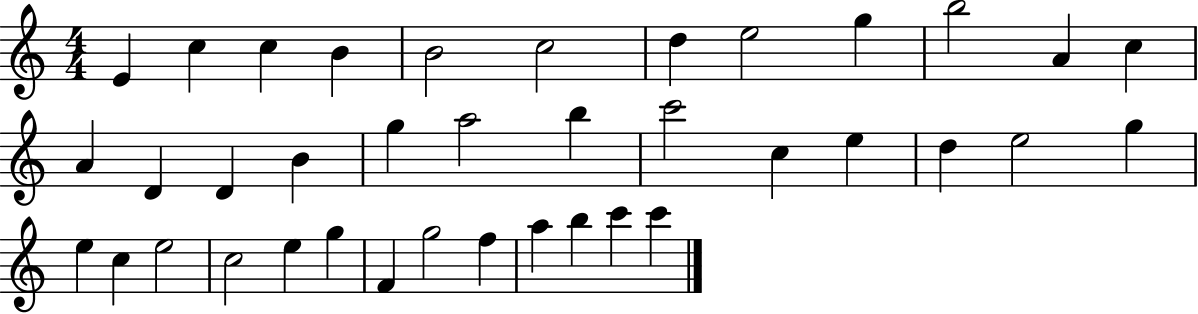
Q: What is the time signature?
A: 4/4